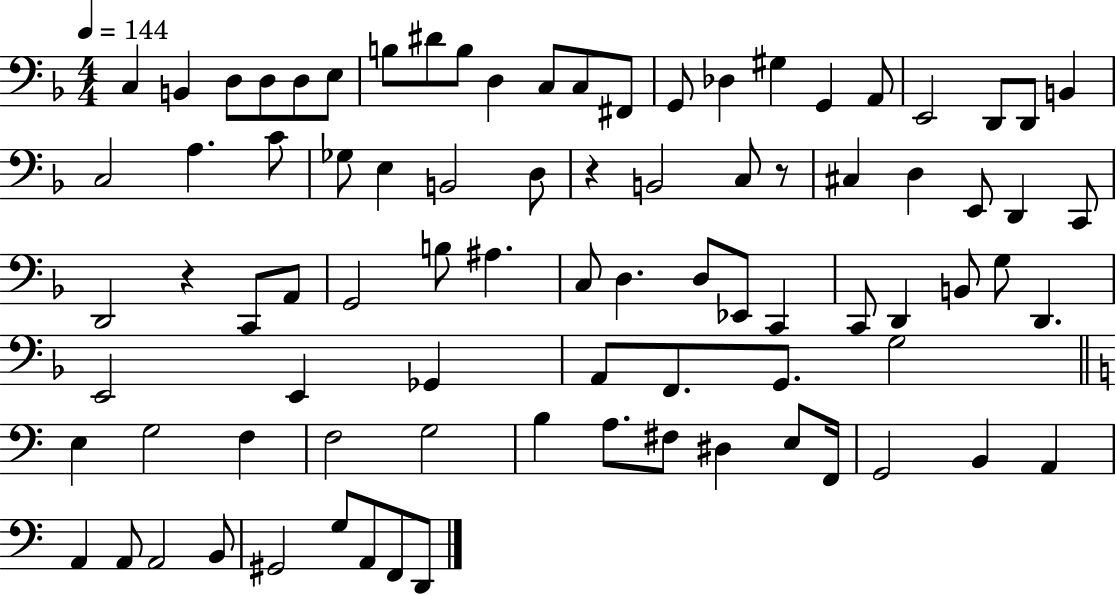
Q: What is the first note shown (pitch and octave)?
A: C3